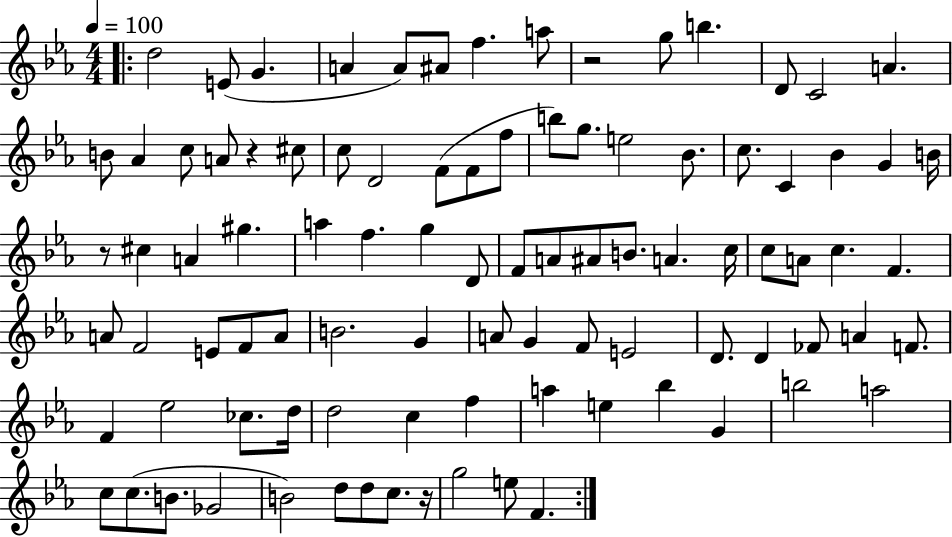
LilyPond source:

{
  \clef treble
  \numericTimeSignature
  \time 4/4
  \key ees \major
  \tempo 4 = 100
  \repeat volta 2 { \bar ".|:" d''2 e'8( g'4. | a'4 a'8) ais'8 f''4. a''8 | r2 g''8 b''4. | d'8 c'2 a'4. | \break b'8 aes'4 c''8 a'8 r4 cis''8 | c''8 d'2 f'8( f'8 f''8 | b''8) g''8. e''2 bes'8. | c''8. c'4 bes'4 g'4 b'16 | \break r8 cis''4 a'4 gis''4. | a''4 f''4. g''4 d'8 | f'8 a'8 ais'8 b'8. a'4. c''16 | c''8 a'8 c''4. f'4. | \break a'8 f'2 e'8 f'8 a'8 | b'2. g'4 | a'8 g'4 f'8 e'2 | d'8. d'4 fes'8 a'4 f'8. | \break f'4 ees''2 ces''8. d''16 | d''2 c''4 f''4 | a''4 e''4 bes''4 g'4 | b''2 a''2 | \break c''8 c''8.( b'8. ges'2 | b'2) d''8 d''8 c''8. r16 | g''2 e''8 f'4. | }
}